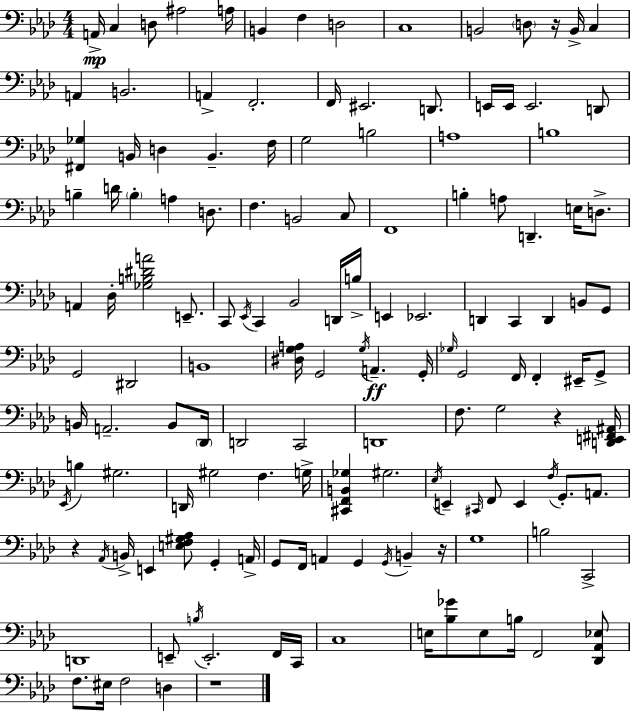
A2/s C3/q D3/e A#3/h A3/s B2/q F3/q D3/h C3/w B2/h D3/e R/s B2/s C3/q A2/q B2/h. A2/q F2/h. F2/s E#2/h. D2/e. E2/s E2/s E2/h. D2/e [F#2,Gb3]/q B2/s D3/q B2/q. F3/s G3/h B3/h A3/w B3/w B3/q D4/s B3/q A3/q D3/e. F3/q. B2/h C3/e F2/w B3/q A3/e D2/q. E3/s D3/e. A2/q Db3/s [Gb3,B3,D#4,A4]/h E2/e. C2/e {Eb2/s} C2/q Bb2/h D2/s B3/s E2/q Eb2/h. D2/q C2/q D2/q B2/e G2/e G2/h D#2/h B2/w [D#3,G3,A3]/s G2/h {G3/s} A2/q. G2/s {Gb3/s} G2/h F2/s F2/q E#2/s G2/e B2/s A2/h. B2/e Db2/s D2/h C2/h D2/w F3/e. G3/h R/q [D2,E2,F#2,A#2]/s {Eb2/s} B3/q G#3/h. D2/s G#3/h F3/q. G3/s [C#2,F2,B2,Gb3]/q G#3/h. {Eb3/s} E2/q {C#2/s} F2/e E2/q {F3/s} G2/e. A2/e. R/q {Ab2/s} B2/s E2/q [E3,F3,G#3,Ab3]/e G2/q A2/s G2/e F2/s A2/q G2/q {G2/s} B2/q R/s G3/w B3/h C2/h D2/w E2/e {B3/s} E2/h. F2/s C2/s C3/w E3/s [Bb3,Gb4]/e E3/e B3/s F2/h [Db2,Ab2,Eb3]/e F3/e. E#3/s F3/h D3/q R/w